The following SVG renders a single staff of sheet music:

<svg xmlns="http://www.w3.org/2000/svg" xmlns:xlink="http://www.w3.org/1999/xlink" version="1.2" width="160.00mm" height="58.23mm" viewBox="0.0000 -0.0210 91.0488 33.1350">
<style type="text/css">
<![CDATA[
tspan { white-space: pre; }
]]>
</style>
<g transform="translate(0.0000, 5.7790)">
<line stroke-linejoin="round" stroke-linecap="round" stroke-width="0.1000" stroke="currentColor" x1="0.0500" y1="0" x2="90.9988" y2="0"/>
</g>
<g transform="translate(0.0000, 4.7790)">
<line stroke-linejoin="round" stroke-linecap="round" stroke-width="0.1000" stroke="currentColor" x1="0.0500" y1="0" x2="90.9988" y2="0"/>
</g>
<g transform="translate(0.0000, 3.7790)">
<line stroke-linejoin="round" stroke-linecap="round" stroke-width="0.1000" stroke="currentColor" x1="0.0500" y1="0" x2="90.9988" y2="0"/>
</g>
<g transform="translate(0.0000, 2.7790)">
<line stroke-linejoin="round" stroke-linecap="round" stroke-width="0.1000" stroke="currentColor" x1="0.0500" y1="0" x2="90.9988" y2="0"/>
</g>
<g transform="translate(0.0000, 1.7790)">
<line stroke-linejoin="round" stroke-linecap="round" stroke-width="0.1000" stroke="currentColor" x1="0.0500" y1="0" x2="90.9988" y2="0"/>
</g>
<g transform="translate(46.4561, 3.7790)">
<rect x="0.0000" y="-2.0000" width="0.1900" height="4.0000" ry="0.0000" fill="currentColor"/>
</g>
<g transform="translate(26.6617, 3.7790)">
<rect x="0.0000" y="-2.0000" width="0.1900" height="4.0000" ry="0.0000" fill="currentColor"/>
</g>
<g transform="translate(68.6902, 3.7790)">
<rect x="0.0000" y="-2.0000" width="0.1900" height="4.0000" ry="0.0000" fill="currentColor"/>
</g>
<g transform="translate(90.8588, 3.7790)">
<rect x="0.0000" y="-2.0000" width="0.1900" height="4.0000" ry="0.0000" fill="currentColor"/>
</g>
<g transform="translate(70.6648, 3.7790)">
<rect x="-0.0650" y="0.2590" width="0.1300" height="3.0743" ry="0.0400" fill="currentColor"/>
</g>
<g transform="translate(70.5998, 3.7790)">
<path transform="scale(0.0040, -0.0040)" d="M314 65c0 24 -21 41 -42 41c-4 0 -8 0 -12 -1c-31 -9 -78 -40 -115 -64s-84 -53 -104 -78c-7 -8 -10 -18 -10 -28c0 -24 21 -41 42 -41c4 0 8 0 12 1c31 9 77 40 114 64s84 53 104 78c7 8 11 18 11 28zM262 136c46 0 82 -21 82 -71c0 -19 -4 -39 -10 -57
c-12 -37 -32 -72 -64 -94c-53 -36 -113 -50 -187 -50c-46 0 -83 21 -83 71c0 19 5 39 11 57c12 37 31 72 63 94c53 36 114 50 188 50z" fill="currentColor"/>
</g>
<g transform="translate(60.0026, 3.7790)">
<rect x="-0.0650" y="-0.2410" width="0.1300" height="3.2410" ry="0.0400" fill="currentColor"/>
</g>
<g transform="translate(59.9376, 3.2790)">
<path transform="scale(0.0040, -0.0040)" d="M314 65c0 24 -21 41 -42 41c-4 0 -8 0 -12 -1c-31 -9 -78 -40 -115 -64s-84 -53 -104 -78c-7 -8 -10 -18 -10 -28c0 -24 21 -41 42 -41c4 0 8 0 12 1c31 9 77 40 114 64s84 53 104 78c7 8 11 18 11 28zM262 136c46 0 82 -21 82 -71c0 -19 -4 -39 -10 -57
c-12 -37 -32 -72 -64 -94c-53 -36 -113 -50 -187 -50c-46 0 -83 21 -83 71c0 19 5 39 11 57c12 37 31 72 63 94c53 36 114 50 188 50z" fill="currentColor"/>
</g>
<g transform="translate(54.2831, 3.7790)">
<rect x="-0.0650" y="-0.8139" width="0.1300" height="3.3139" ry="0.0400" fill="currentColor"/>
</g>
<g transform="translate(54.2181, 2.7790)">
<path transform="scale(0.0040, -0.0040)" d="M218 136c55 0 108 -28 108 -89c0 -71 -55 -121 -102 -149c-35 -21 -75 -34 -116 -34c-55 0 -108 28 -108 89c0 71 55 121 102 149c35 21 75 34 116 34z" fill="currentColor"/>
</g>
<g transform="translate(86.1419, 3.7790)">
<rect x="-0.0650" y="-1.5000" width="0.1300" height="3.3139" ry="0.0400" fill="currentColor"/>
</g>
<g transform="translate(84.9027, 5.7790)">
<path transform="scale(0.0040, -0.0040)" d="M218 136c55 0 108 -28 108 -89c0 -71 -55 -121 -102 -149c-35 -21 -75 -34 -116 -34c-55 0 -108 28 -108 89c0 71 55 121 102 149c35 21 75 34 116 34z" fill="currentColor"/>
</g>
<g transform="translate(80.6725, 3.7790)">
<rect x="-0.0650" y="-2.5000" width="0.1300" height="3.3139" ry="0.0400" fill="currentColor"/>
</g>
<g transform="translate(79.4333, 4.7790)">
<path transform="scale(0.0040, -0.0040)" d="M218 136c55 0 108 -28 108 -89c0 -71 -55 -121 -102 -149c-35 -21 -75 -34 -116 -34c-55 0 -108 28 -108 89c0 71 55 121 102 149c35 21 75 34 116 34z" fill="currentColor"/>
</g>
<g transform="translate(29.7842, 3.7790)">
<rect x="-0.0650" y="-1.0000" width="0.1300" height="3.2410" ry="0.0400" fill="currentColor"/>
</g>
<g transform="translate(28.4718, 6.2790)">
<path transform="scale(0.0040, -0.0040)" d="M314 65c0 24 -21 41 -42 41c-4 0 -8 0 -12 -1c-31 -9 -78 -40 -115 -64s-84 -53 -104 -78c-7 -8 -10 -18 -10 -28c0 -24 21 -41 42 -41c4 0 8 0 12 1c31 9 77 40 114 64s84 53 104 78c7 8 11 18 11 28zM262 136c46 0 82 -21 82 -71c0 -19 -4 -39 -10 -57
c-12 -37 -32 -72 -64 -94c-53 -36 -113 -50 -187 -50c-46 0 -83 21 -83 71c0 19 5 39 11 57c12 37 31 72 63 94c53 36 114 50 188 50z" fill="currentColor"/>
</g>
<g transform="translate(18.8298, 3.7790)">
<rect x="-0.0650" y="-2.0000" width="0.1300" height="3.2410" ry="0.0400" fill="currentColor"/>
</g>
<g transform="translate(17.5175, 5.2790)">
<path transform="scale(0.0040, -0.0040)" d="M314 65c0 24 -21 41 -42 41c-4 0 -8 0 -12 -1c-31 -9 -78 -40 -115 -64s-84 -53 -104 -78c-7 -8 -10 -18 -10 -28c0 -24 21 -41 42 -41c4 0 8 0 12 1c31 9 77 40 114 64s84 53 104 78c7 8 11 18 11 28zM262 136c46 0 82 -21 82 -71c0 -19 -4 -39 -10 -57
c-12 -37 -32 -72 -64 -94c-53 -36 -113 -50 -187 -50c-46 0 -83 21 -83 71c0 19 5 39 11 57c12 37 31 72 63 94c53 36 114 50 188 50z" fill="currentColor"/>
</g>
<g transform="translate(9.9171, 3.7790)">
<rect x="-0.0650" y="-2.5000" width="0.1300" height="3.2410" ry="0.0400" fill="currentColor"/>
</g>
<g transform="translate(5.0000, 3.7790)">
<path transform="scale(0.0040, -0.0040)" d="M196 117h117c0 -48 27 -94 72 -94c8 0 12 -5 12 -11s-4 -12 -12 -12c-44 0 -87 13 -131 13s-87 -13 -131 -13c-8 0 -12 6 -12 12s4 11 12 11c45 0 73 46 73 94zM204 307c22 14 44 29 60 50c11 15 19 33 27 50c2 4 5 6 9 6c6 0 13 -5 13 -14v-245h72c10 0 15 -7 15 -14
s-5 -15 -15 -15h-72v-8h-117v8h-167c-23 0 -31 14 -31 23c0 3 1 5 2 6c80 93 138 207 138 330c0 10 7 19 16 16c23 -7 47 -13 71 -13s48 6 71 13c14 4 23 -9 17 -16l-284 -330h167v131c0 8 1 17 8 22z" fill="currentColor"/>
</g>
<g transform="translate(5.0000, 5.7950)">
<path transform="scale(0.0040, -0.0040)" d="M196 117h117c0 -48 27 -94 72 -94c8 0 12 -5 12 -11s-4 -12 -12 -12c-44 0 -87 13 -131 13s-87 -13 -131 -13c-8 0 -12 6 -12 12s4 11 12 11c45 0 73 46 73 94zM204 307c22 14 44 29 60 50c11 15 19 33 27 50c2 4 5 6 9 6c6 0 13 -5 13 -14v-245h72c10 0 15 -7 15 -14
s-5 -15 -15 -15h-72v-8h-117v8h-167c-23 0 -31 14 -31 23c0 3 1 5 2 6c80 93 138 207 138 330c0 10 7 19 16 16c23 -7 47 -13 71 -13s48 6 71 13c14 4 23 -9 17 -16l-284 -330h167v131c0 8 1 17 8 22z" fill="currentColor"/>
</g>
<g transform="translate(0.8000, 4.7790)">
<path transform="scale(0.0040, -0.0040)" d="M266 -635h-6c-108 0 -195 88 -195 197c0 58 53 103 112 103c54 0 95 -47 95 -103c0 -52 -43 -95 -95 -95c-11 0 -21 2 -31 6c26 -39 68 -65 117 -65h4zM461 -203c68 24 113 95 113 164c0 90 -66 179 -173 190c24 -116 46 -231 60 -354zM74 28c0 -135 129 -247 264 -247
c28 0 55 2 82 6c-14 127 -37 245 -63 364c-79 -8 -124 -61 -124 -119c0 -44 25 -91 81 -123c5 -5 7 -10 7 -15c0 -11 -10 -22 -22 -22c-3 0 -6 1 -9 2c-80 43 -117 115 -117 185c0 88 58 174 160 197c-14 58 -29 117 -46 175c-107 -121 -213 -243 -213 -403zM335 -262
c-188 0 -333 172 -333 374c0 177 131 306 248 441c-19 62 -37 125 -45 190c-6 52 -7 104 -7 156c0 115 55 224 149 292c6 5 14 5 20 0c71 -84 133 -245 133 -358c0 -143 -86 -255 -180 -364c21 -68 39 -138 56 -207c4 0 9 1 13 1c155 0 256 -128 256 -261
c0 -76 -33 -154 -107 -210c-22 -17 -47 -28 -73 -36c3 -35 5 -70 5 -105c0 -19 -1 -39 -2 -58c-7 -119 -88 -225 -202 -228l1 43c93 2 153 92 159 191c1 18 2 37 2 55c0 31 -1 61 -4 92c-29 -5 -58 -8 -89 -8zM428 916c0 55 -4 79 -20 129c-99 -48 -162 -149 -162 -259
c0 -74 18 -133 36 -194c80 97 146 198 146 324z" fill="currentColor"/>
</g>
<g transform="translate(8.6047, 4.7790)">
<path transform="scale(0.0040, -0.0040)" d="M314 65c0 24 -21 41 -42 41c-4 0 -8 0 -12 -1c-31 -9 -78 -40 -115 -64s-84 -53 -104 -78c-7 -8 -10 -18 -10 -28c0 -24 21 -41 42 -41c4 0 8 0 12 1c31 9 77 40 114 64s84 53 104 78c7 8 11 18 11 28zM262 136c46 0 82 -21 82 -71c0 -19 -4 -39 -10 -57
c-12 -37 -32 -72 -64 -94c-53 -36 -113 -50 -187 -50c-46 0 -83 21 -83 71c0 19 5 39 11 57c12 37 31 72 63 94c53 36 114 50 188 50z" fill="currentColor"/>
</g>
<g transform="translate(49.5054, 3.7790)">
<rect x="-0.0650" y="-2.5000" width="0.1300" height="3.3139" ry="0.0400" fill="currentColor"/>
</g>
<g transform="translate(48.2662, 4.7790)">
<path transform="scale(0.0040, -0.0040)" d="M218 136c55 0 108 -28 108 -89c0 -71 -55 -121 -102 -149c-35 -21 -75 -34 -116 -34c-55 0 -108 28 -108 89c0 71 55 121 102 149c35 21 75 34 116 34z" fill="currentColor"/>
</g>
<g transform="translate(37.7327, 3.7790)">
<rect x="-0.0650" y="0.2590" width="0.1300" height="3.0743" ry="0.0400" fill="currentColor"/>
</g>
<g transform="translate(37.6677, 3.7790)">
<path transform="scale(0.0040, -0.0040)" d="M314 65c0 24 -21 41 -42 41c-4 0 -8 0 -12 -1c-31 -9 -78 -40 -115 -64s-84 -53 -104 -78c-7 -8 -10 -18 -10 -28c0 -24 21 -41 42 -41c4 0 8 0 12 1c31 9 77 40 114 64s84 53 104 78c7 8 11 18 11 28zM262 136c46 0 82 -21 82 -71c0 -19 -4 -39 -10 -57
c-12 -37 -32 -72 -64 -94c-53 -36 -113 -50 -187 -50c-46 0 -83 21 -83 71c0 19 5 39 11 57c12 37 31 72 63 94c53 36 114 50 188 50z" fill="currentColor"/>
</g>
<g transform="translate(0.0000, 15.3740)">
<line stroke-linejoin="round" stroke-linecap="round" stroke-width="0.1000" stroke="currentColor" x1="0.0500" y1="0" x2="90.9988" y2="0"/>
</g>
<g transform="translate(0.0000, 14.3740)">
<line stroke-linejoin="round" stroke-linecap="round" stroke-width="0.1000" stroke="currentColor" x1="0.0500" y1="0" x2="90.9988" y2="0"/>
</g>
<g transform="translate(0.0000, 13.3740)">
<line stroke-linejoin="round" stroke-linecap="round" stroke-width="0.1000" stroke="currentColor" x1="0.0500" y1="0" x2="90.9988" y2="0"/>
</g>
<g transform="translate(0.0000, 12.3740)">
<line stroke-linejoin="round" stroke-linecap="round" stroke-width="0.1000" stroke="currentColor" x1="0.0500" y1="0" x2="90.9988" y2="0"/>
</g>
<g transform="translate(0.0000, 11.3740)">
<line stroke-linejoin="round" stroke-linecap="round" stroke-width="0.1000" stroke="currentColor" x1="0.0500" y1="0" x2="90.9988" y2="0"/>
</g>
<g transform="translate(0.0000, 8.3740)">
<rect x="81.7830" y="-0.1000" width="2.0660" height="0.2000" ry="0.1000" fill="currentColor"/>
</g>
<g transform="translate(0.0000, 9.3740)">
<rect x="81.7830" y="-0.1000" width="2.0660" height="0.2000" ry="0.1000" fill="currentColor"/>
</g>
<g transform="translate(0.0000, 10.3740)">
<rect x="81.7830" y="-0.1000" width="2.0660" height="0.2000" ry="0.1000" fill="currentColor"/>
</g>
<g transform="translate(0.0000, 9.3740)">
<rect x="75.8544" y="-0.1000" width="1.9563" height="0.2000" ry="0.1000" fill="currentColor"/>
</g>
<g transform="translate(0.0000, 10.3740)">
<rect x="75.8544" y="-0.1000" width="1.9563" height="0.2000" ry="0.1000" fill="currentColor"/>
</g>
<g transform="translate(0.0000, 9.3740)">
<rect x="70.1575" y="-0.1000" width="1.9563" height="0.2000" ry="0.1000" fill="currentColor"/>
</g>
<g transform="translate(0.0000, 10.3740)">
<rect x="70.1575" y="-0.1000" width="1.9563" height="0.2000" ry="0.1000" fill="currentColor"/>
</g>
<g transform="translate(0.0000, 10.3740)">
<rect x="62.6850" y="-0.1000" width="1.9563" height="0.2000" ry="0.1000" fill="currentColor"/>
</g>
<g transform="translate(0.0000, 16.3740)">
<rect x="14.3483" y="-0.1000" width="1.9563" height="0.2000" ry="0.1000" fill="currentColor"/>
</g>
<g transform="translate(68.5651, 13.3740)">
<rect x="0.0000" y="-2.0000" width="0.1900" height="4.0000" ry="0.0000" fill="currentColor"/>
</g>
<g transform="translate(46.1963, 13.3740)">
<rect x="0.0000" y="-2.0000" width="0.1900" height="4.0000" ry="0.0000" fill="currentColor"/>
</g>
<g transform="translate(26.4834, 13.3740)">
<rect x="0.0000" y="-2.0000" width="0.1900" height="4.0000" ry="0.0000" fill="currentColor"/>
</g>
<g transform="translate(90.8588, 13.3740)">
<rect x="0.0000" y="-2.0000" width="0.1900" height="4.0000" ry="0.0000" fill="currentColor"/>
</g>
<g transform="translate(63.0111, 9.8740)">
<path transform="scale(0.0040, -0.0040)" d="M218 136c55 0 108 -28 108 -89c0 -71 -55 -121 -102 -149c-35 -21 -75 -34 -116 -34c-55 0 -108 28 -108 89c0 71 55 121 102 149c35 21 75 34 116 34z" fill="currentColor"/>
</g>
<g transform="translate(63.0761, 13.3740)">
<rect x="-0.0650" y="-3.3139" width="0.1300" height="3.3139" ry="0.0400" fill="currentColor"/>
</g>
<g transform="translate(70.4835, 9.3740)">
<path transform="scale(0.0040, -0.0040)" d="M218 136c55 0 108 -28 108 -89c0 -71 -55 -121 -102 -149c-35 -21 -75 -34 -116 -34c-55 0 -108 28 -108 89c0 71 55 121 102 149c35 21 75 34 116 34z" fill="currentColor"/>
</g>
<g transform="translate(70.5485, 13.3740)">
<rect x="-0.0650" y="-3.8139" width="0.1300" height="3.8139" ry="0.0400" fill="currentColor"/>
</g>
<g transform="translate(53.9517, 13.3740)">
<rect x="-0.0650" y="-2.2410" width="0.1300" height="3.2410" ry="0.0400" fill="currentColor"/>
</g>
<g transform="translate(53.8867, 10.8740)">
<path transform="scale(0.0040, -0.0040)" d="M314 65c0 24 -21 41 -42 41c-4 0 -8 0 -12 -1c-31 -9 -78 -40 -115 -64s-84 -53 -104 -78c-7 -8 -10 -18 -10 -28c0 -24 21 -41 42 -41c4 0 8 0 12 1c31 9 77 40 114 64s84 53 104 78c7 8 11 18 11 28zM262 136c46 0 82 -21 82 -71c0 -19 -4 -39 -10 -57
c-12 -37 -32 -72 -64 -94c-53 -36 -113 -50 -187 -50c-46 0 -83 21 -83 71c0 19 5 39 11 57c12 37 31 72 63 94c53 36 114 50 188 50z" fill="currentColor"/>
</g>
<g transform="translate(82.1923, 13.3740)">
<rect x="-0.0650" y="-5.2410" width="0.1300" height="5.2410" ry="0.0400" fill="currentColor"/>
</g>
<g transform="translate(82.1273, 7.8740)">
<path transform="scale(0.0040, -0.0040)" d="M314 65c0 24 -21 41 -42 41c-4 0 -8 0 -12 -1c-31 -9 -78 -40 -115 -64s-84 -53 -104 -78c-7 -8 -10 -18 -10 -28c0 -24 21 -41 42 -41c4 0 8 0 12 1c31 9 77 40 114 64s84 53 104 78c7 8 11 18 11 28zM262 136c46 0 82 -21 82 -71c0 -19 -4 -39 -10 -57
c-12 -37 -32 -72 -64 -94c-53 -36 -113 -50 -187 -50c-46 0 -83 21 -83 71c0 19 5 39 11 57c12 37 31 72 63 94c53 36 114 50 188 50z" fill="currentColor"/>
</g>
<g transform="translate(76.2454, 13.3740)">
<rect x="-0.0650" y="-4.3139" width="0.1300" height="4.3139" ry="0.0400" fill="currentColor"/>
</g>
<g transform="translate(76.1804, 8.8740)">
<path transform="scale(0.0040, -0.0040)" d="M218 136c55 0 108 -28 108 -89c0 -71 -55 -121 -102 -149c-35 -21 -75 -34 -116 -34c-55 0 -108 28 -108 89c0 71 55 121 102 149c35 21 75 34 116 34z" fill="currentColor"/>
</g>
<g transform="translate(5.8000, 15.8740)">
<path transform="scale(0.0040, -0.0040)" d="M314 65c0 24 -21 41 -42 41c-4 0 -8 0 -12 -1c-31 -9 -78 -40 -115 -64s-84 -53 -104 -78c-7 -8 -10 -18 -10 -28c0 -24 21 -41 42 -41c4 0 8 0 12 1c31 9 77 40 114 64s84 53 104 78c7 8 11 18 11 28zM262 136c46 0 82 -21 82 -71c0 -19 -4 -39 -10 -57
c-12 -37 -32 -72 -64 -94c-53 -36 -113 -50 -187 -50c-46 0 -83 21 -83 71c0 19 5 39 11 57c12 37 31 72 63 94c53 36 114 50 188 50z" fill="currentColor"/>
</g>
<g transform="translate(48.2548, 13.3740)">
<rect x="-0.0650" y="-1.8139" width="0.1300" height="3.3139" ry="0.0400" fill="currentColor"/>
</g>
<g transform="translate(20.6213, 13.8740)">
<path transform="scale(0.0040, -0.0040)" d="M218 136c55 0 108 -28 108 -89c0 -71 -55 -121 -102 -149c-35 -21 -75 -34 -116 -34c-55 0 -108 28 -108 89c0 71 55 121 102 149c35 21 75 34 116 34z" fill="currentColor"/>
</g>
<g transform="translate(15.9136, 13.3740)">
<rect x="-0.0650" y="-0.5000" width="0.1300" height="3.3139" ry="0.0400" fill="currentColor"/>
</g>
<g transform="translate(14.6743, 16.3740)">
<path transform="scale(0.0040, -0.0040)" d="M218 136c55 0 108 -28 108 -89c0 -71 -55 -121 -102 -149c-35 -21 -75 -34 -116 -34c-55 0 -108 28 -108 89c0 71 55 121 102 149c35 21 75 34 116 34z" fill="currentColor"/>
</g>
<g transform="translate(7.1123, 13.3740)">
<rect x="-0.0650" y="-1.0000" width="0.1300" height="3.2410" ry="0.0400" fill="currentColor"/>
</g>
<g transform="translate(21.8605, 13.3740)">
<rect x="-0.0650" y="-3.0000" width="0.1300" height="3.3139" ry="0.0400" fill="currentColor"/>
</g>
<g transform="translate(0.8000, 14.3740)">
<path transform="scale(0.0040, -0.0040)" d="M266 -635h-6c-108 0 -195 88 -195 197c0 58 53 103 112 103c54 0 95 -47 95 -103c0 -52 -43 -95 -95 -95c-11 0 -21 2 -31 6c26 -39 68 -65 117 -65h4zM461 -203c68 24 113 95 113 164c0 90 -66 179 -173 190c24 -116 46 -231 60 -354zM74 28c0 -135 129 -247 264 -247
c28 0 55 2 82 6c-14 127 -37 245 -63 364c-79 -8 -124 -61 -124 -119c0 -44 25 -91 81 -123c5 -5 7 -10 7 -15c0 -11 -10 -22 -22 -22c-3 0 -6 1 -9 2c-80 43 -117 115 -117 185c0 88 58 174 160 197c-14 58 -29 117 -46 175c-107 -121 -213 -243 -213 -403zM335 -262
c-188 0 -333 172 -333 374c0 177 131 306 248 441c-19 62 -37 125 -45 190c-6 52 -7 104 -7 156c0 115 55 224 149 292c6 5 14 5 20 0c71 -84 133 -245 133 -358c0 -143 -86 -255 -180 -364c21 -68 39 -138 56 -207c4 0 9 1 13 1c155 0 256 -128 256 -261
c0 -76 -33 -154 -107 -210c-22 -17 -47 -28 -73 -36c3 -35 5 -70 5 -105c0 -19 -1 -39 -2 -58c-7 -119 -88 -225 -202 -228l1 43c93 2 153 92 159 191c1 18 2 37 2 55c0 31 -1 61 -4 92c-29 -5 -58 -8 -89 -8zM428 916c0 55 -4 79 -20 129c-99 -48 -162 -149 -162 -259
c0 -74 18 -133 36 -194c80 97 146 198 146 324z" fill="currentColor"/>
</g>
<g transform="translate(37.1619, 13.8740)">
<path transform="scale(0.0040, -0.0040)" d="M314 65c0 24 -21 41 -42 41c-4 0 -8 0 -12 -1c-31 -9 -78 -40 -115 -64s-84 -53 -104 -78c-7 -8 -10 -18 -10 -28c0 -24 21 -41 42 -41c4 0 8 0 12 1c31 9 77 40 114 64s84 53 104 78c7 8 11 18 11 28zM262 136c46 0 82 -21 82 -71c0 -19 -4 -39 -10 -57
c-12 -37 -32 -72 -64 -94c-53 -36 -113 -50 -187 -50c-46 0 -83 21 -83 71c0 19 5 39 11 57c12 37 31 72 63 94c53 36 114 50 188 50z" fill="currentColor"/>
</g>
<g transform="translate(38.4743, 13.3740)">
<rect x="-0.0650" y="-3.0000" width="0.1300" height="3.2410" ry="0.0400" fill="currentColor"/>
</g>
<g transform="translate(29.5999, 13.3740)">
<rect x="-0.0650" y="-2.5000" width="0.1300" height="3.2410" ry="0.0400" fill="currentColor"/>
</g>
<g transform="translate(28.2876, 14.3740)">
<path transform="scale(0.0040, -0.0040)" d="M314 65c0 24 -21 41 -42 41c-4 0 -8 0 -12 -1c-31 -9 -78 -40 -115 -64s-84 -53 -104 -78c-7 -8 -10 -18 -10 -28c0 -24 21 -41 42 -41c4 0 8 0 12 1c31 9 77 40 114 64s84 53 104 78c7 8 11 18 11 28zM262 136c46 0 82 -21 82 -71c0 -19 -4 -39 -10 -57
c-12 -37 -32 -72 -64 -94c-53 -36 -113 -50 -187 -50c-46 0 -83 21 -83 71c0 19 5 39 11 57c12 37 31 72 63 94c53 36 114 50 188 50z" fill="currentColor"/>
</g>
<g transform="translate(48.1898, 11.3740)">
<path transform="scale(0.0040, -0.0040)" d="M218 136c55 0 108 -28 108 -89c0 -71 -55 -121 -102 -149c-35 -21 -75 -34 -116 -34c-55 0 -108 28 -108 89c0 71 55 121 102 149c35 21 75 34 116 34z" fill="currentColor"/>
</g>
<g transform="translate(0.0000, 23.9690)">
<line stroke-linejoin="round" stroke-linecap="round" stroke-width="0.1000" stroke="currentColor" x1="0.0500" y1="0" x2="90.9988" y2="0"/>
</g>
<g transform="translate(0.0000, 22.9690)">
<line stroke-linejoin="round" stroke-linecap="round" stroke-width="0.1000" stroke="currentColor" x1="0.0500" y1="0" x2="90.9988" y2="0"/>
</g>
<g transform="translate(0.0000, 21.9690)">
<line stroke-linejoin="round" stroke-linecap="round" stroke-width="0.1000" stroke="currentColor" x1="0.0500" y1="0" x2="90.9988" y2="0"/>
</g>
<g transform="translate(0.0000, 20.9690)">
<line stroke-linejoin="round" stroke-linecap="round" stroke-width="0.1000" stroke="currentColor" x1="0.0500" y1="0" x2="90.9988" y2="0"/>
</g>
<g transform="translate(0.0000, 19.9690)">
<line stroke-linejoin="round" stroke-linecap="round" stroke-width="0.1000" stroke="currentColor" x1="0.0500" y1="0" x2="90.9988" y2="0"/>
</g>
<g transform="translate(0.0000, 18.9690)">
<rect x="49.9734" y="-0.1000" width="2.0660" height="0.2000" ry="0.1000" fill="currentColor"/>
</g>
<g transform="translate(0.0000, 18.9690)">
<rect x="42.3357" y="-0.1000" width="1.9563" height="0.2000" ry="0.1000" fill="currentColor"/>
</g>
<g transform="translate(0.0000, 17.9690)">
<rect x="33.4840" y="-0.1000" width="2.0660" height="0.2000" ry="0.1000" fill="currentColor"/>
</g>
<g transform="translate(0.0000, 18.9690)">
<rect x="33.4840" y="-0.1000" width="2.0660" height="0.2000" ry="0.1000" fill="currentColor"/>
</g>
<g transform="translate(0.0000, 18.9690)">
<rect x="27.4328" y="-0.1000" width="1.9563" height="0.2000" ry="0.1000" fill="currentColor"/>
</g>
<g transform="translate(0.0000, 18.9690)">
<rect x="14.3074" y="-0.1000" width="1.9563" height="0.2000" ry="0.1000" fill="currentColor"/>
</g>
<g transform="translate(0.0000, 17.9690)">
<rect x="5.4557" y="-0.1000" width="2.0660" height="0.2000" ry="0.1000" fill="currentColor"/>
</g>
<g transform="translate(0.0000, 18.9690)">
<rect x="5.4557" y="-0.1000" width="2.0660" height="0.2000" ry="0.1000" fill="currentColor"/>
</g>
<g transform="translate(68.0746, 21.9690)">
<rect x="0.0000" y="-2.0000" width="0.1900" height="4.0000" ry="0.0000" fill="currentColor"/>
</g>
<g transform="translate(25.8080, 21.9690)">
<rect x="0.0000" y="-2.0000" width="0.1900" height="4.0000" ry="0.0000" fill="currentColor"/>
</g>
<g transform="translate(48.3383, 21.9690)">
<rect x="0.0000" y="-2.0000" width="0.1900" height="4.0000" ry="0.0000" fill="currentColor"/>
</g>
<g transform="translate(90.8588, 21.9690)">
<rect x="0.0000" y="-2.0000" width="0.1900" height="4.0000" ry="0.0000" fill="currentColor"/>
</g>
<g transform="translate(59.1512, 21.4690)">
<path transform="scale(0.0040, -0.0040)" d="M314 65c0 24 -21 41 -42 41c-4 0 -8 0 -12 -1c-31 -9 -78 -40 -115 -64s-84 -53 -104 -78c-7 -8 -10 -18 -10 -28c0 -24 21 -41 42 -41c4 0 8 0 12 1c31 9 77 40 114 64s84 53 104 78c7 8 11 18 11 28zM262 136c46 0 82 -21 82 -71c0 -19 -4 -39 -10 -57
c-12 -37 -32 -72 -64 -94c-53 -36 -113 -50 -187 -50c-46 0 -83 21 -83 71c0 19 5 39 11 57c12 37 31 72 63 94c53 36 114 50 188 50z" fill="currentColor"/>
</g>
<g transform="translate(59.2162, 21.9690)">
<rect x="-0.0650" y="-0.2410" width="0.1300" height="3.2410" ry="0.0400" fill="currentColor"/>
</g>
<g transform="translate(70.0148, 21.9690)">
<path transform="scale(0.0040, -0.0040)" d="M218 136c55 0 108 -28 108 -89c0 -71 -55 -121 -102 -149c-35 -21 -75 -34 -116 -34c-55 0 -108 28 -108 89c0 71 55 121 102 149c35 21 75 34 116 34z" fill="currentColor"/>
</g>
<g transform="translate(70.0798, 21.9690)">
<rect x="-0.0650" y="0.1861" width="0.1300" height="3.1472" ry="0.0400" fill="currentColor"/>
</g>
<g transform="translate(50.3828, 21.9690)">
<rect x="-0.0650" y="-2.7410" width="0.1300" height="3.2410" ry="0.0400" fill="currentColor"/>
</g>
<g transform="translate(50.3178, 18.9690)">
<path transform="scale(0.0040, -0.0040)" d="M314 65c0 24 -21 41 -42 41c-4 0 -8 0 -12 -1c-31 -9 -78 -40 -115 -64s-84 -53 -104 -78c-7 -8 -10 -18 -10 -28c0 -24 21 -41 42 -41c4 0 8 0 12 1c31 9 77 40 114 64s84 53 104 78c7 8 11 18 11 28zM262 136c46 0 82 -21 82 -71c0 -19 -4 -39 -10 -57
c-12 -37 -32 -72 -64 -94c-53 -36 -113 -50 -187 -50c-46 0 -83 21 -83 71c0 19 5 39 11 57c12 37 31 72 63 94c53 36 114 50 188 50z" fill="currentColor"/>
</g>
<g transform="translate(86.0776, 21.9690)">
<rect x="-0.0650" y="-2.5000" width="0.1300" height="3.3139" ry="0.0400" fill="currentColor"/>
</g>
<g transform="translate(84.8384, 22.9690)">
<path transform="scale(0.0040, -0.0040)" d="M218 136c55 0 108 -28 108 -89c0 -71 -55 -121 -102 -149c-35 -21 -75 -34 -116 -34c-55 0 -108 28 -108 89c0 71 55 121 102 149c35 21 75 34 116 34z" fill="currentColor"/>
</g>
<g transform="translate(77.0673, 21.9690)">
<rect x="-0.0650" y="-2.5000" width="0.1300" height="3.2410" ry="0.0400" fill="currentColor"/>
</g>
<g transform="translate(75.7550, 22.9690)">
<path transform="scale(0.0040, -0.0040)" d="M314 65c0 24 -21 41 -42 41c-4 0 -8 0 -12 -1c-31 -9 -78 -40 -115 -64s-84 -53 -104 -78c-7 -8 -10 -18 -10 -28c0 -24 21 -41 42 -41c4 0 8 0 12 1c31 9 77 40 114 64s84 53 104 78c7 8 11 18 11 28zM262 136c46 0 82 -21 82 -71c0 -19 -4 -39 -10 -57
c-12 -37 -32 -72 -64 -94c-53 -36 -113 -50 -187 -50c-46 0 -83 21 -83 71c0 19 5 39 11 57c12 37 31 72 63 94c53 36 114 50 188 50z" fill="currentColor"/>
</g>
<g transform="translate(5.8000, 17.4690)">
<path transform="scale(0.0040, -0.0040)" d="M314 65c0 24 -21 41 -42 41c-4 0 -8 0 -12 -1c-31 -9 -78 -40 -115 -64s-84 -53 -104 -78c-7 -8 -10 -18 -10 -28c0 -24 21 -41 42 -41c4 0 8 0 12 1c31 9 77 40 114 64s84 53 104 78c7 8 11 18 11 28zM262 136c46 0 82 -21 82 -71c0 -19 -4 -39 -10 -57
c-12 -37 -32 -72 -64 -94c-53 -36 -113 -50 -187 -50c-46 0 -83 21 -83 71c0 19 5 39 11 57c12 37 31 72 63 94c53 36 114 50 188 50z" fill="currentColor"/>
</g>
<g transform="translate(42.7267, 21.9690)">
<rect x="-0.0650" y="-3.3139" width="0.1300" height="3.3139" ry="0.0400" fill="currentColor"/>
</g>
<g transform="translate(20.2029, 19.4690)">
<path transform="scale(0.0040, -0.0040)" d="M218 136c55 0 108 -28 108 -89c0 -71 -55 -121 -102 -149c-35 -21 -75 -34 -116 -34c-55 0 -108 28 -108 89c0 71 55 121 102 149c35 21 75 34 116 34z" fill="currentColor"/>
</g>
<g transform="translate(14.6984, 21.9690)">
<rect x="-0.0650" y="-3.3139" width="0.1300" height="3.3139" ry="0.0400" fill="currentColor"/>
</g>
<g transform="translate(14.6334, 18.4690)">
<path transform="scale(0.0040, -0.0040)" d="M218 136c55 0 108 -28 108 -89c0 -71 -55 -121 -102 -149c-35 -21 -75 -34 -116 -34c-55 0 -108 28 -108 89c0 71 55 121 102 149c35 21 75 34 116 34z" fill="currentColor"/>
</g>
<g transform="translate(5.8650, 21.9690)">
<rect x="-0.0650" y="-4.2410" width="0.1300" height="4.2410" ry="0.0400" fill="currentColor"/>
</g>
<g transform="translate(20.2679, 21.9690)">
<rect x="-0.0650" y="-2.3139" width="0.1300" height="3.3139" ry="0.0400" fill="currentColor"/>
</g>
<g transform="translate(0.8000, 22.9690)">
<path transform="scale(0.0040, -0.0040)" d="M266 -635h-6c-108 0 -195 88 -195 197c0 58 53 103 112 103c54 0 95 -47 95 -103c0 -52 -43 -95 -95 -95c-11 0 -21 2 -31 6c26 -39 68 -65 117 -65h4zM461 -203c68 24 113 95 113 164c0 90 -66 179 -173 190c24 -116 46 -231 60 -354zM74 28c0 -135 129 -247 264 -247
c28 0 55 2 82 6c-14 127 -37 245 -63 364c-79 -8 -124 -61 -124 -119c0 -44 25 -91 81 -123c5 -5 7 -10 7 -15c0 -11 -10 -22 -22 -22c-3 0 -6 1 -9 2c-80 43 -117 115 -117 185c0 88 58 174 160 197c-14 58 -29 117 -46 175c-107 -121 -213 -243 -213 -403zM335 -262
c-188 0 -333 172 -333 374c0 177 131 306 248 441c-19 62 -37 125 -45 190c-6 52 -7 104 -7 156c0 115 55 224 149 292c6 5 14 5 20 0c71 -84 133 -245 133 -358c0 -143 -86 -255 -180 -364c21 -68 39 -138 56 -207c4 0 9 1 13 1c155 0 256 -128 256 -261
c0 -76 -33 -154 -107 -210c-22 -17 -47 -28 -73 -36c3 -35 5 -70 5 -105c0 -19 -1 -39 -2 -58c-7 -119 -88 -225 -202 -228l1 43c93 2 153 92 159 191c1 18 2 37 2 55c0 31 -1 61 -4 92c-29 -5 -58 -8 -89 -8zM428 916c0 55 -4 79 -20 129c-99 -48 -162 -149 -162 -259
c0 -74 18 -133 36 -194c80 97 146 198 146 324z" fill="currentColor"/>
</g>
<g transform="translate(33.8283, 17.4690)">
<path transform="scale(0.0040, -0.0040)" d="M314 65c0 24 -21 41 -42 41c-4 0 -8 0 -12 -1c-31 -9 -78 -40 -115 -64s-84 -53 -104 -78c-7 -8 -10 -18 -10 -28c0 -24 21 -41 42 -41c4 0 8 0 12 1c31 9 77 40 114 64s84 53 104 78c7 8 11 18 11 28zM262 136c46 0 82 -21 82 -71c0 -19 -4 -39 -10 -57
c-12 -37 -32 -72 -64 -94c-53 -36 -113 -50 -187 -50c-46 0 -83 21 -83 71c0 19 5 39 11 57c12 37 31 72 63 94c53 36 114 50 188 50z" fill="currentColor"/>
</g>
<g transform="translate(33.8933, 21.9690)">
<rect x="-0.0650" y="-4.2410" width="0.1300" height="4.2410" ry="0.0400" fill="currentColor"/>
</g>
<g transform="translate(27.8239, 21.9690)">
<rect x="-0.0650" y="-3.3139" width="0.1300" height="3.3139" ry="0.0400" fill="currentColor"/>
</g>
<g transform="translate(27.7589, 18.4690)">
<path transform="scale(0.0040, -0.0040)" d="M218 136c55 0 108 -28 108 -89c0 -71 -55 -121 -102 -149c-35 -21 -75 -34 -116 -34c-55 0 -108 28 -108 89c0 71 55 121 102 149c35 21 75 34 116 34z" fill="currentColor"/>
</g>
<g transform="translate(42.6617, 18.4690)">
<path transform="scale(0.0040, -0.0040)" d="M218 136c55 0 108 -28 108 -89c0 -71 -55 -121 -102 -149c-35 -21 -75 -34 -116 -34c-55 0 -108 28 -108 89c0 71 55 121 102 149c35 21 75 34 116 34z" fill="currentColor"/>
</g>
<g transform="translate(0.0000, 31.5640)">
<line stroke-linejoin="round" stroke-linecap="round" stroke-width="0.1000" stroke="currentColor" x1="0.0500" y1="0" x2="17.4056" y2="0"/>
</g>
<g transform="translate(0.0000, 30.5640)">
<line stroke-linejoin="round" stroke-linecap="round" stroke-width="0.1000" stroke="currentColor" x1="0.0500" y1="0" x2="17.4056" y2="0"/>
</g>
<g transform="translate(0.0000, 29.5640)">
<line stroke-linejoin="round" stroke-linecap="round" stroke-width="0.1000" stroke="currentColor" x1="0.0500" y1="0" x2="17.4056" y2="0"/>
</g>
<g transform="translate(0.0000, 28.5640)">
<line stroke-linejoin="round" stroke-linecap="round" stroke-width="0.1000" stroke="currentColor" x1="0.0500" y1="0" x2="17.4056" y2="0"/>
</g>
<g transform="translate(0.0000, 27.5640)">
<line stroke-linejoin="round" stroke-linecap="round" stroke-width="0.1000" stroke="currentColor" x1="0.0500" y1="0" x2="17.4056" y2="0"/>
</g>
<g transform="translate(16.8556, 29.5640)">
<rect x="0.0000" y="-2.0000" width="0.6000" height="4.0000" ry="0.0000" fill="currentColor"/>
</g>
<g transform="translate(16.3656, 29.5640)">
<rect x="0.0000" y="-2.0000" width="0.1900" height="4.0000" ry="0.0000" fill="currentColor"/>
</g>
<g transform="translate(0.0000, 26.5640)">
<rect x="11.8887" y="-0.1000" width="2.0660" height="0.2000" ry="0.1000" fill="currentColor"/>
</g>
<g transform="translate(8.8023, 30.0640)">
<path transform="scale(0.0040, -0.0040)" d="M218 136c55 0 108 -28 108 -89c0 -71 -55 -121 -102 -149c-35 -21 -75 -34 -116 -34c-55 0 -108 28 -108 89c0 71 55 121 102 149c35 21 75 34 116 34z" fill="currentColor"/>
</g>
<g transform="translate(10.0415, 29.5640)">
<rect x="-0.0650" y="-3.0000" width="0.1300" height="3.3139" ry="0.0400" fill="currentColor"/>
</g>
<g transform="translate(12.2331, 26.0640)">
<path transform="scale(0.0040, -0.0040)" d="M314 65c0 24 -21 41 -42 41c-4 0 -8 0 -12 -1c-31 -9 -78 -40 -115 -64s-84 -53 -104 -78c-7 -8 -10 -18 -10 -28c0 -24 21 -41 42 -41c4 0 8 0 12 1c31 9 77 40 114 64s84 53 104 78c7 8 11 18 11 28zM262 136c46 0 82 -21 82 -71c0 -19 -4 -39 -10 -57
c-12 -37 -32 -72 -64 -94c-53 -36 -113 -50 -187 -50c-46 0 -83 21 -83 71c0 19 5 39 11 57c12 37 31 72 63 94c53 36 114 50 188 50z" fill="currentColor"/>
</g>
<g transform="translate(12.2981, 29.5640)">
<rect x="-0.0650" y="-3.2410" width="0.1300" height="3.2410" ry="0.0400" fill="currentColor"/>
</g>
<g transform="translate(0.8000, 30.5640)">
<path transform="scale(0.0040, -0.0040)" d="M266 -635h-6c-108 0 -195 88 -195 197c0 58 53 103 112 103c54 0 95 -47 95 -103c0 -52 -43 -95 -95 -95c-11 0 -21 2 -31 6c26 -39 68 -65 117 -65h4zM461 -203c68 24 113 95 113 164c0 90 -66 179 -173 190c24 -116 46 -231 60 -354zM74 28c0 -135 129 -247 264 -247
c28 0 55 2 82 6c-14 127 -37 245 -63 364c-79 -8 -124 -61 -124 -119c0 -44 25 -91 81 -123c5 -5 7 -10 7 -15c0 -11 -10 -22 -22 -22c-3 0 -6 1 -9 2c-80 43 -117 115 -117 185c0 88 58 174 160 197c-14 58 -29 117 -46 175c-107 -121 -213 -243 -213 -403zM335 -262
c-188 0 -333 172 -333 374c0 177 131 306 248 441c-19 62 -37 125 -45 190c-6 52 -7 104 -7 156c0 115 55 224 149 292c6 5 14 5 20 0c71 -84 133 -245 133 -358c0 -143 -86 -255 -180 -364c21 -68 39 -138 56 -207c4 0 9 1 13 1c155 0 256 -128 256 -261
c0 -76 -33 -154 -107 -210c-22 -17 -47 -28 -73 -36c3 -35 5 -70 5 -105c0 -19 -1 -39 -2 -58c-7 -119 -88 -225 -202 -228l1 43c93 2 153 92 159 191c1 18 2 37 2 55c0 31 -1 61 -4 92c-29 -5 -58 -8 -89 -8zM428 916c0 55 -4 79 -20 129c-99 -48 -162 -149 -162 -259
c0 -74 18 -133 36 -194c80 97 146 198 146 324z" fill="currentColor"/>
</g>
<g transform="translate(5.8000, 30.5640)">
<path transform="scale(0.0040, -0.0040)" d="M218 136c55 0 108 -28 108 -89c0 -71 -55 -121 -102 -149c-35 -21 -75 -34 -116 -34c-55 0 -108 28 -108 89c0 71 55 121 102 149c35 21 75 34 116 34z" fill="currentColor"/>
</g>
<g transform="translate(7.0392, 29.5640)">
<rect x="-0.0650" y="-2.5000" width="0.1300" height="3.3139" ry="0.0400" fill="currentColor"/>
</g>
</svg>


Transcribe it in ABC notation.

X:1
T:
M:4/4
L:1/8
K:C
G4 F4 | D4 B4 | G2 d2 c4 | B4 G2 E2 |
D4 C2 A2 | G4 A4 | f2 g4 b2 | c'2 d'2 f'4 |
d'4 b2 g2 | b2 d'4 b2 | a4 c4 | B2 G4 G2 |
G2 A2 b4 |]